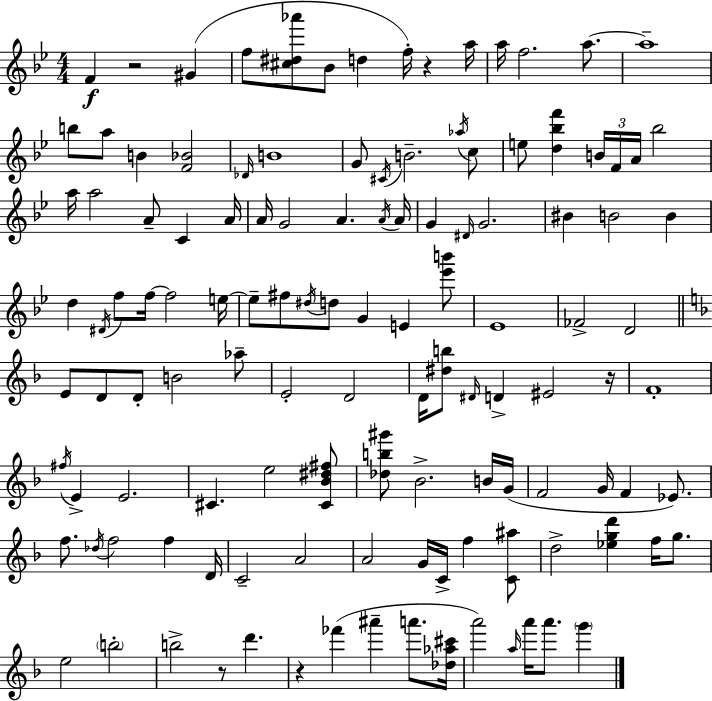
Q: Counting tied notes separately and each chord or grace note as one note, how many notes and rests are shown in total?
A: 122